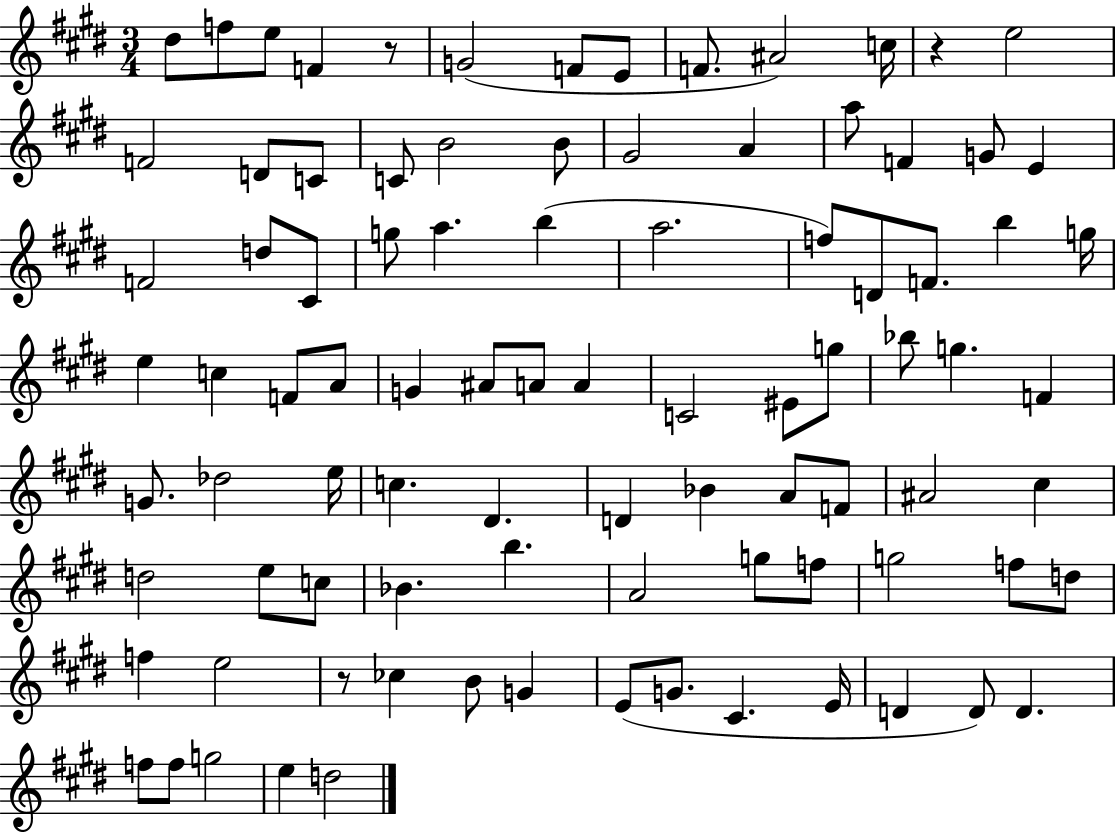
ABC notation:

X:1
T:
M:3/4
L:1/8
K:E
d =f e =F2 z | (=G4 =F E | =F3/2 ^A4) =c/2 | z2 e4 |
=F4 =D =C | =C B4 B | G4 A2 | a =F2 =G E2 |
=F4 =d C | =g a3 (b2 | a6 | =f) =D =F3/2 b2 =g/2 |
e2 =c2 =F A | =G2 ^A =A =A2 | =C4 ^E =g | _b =g3 =F2 |
=G3/2 _d4 e/2 | =c3 D3 | =D2 _B2 A =F | ^A4 c2 |
=d4 e =c | _B3 =b3 | A4 =g =f | =g4 =f =d |
=f2 e4 | z _c2 B =G2 | (E =G3/2 C3 E/2 | =D2 =D) =D3 |
=f =f =g4 | e2 =d4 |]